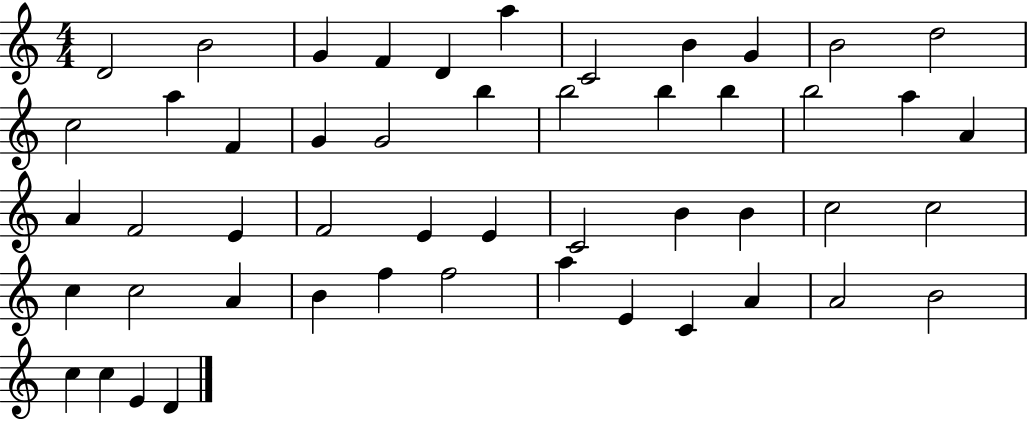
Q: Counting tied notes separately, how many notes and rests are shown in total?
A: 50